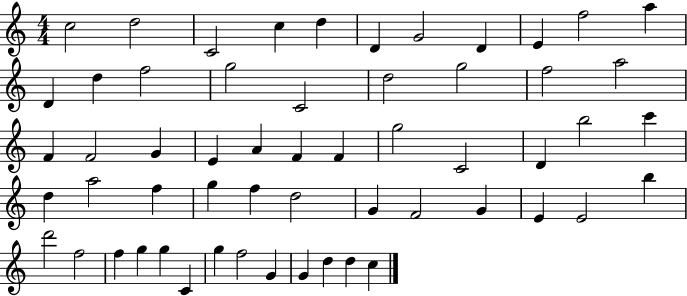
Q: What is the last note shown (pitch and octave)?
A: C5